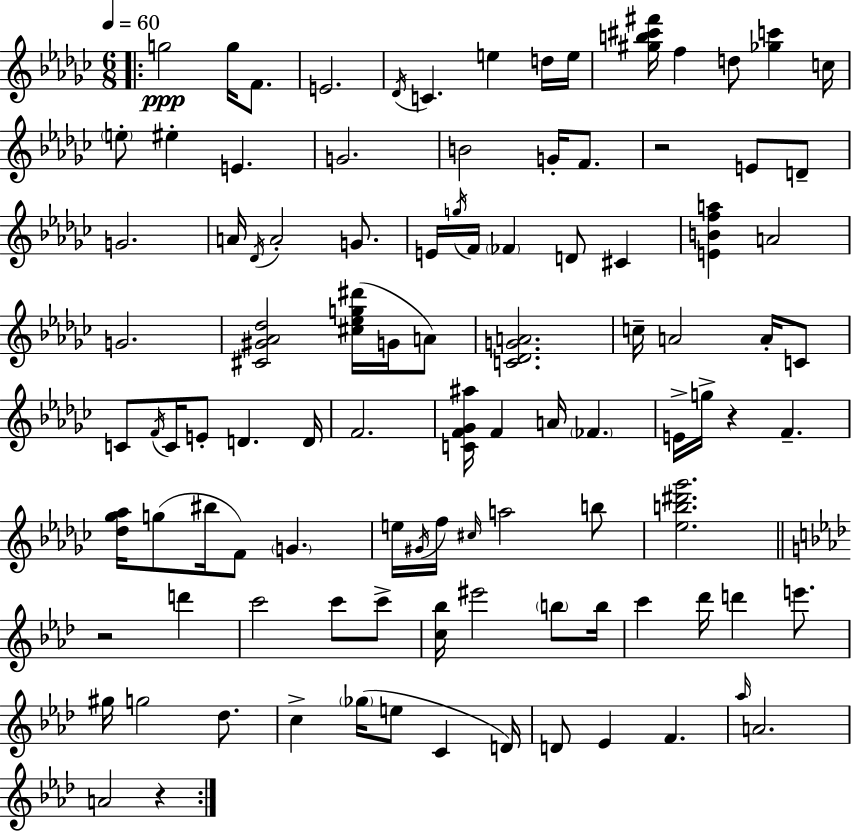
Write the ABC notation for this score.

X:1
T:
M:6/8
L:1/8
Q:1/4=60
K:Ebm
|: !ppp!=g4 =g/2 F3/2 | =E6 | {/D/2} =C3 =e2 =d/2 =e/2 | [^g=b^c'^f']/2 =f2 =d [_g=c']2 =c/2 |
.=e .^e2 =E3 | =G6 | =B4 .=G/2 F3/2 | z4 =E !tenuto!=D |
=G6 | =A/2 {/D/2} .=A4 =G3/2 | =E/2 {/=g/2} F/2 _F2 =D ^C2 | [=E=Bf=a]2 =A4 |
=G6 | [^C^GAd]4 ([^ce=g^d']/2 =G/2 =A) | [=CD=G=A]6 | !tenuto!=c/2 =A4 .=A/2 =C |
=C {/F/2} =C/2 .=E =D3 =D/2 | F6 | [=CFG^a]/2 F2 =A/2 _F3 | !accent!=E/2 !accent!=g/2 z2 !tenuto!F3 |
[dga]/2 (=g ^b/2 F) =G3 | =e/2 {/^G/2} f/2 {^c/2} =a4 =b | [e=b^d'g']6 ||
K:Fm
z4 =d'2 | c'4 c' !accent!c' | [cb]/2 ^e'4 =b =b/2 | c'2 d'/2 =d'2 =e'3/2 |
^g/2 =g4 d3/2 | !accent!c2 (_g/2 =e C2 =D/2) | =D E2 F3 | {a/2} =A6 |
=A4 z2 :|